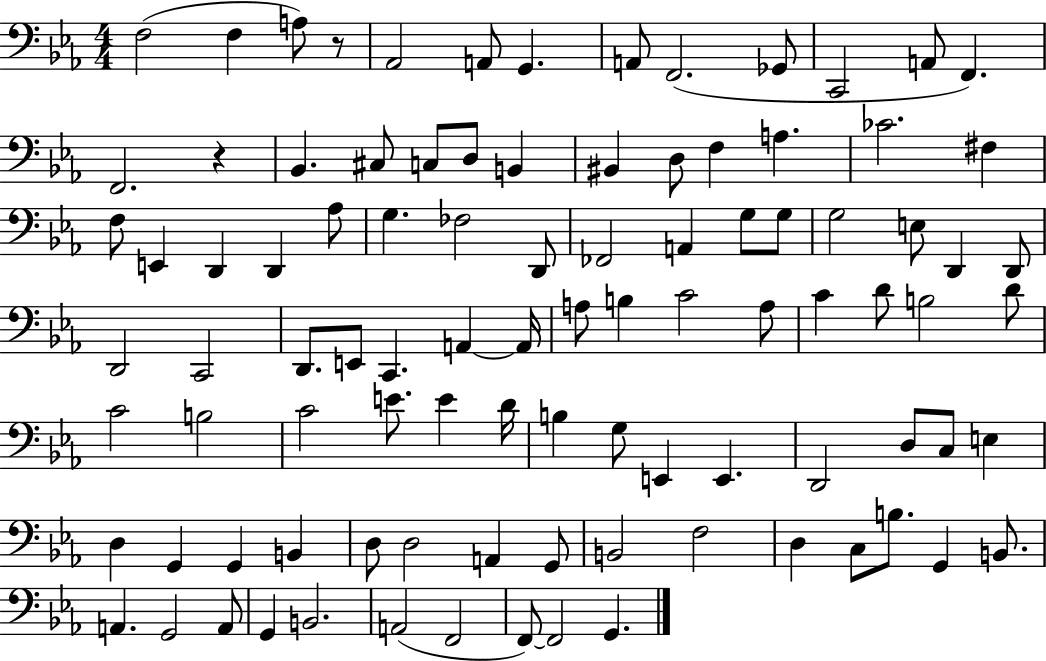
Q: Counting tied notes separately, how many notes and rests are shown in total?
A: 96